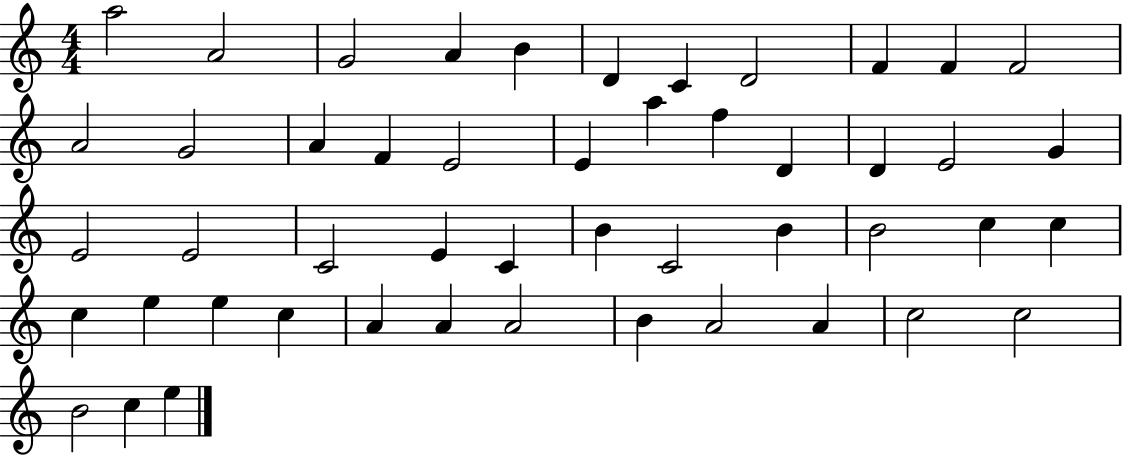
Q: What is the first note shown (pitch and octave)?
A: A5